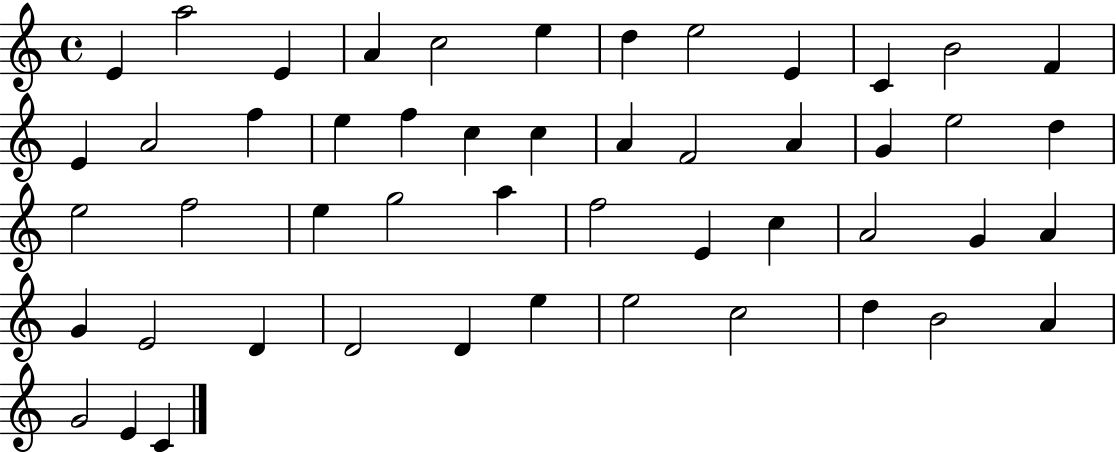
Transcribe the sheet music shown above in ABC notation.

X:1
T:
M:C
L:1/8
K:C
E2 a4 E2 | A2 c4 e2 | d2 e4 E2 | C2 B4 F2 |
E2 A4 f2 | e2 f2 c2 c2 | A2 F4 A2 | G2 e4 d2 |
e4 f4 | e2 g4 a2 | f4 E2 c2 | A4 G2 A2 |
G2 E4 D2 | D4 D2 e2 | e4 c4 | d2 B4 A2 |
G4 E2 C2 |]